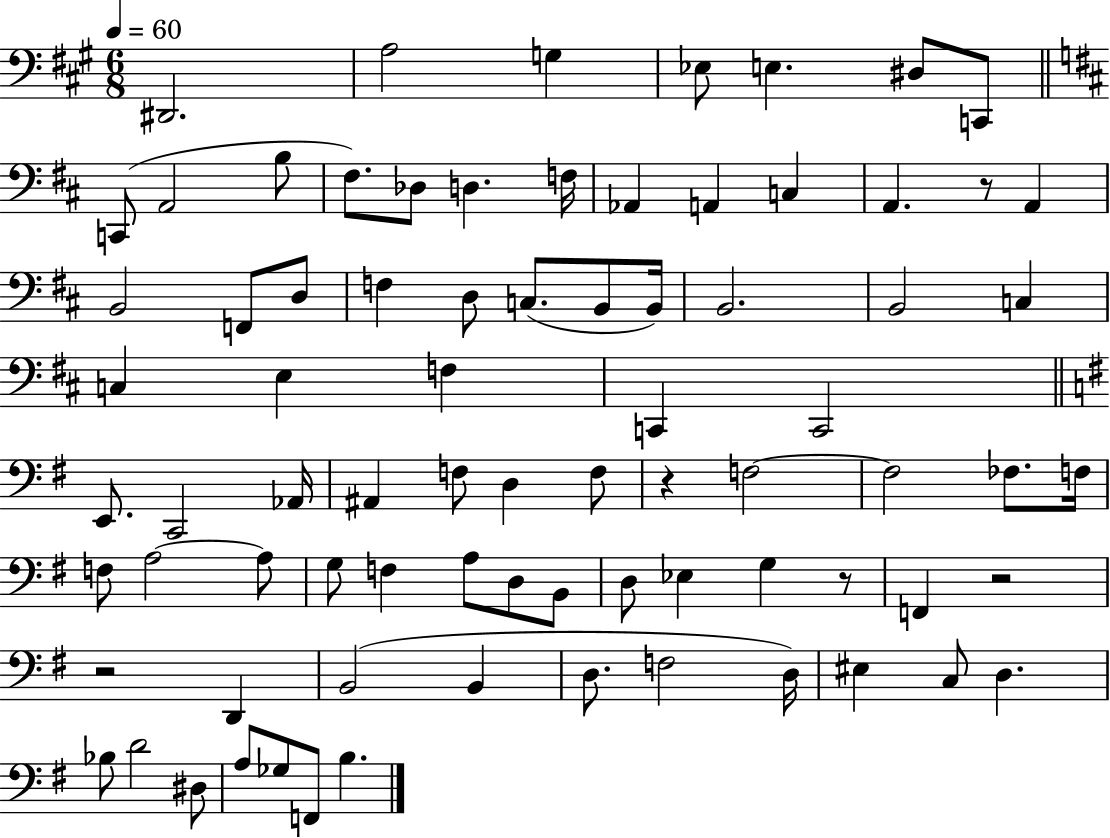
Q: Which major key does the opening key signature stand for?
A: A major